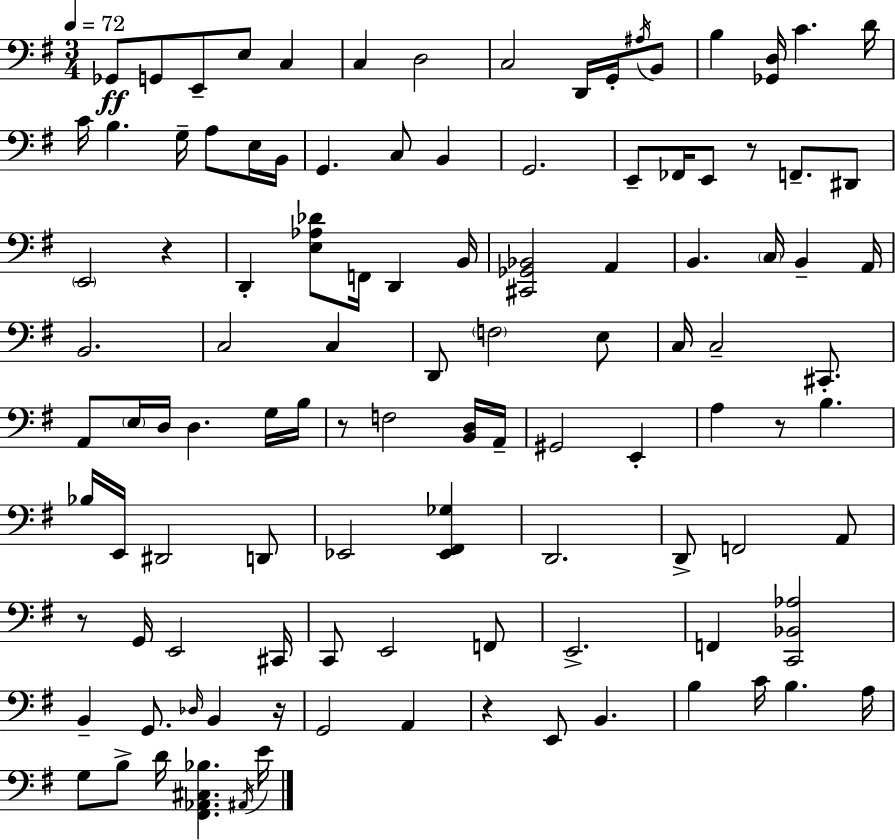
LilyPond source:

{
  \clef bass
  \numericTimeSignature
  \time 3/4
  \key g \major
  \tempo 4 = 72
  ges,8\ff g,8 e,8-- e8 c4 | c4 d2 | c2 d,16 g,16-. \acciaccatura { ais16 } b,8 | b4 <ges, d>16 c'4. d'16 | \break c'16 b4. g16-- a8 e16 b,16 | g,4. c8 b,4 | g,2. | e,8-- fes,16 e,8 r8 f,8.-- dis,8 | \break \parenthesize e,2 r4 | d,4-. <e aes des'>8 f,16 d,4 b,16 | <cis, ges, bes,>2 a,4 | b,4. \parenthesize c16 b,4-- a,16 | \break b,2. | c2 c4 | d,8 \parenthesize f2 e8 | c16 c2-- cis,8.-. | \break a,8 \parenthesize e16 d16 d4. g16 b16 | r8 f2 <b, d>16 a,16-- | gis,2 e,4-. | a4 r8 b4. | \break bes16 e,16 dis,2 d,8 | ees,2 <ees, fis, ges>4 | d,2. | d,8-> f,2 a,8 | \break r8 g,16 e,2 cis,16 | c,8 e,2 f,8 | e,2.-> | f,4 <c, bes, aes>2 | \break b,4-- g,8. \grace { des16 } b,4 r16 | g,2 a,4 | r4 e,8 b,4. | b4 c'16 b4. a16 | \break g8 b8-> d'16 <fis, aes, cis bes>4. \acciaccatura { ais,16 } e'16 | \bar "|."
}